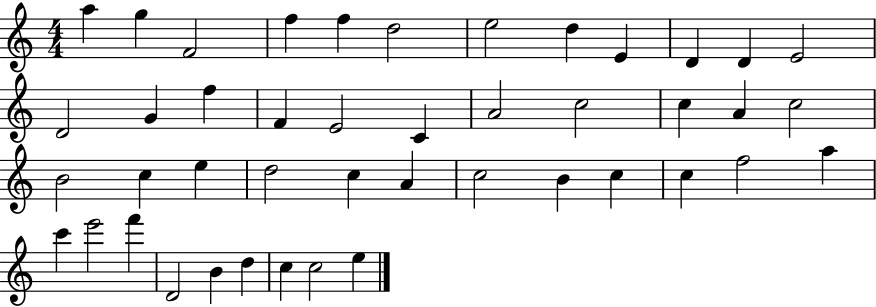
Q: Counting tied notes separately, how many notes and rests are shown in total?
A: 44